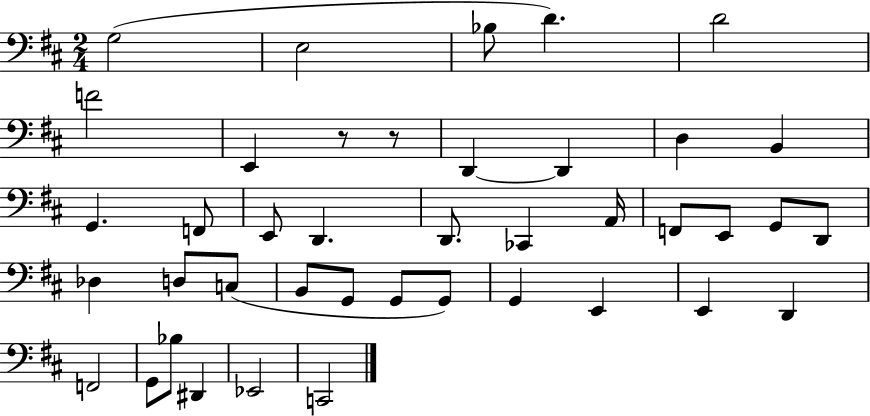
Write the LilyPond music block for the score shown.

{
  \clef bass
  \numericTimeSignature
  \time 2/4
  \key d \major
  g2( | e2 | bes8 d'4.) | d'2 | \break f'2 | e,4 r8 r8 | d,4~ d,4 | d4 b,4 | \break g,4. f,8 | e,8 d,4. | d,8. ces,4 a,16 | f,8 e,8 g,8 d,8 | \break des4 d8 c8( | b,8 g,8 g,8 g,8) | g,4 e,4 | e,4 d,4 | \break f,2 | g,8 bes8 dis,4 | ees,2 | c,2 | \break \bar "|."
}